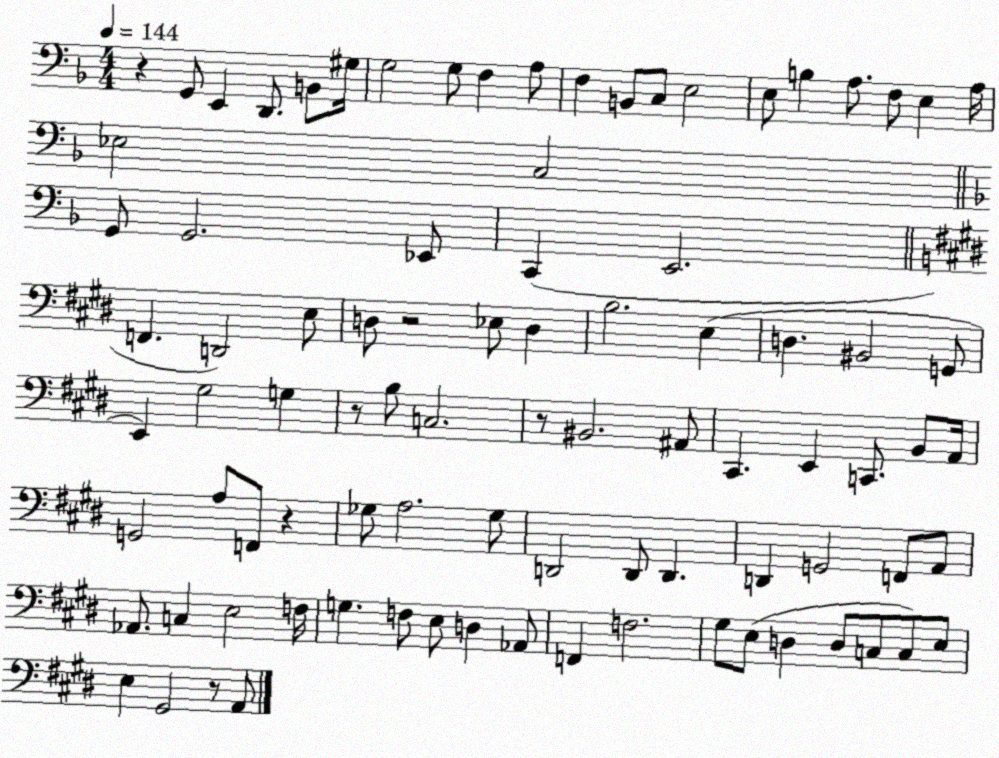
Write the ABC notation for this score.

X:1
T:
M:4/4
L:1/8
Q:1/4=144
K:F clef=bass
z2 G,, E,,2 D,,3/2 =B,, ^G,/2 | G,4 G, F,2 A, | F,2 =B,, C, E,4 | E, =B,2 A,3/2 F, E,2 A,/2 |
_E,4 C,4 ||
K:Dm clef=bass
G,, G,,6 _E,, | (C,,2 E,,6 ||
K:E clef=bass
=F,,3 =D,,4) E, | =D, z4 _E, =D,2 | B,6 (E,2 | =D,3 ^B,,4 =G,, |
E,,2) G,4 =G,2 | z B, =C,6 | z ^B,,6 ^A,, | C,,3 E,,2 =C,,3/2 B,, A,,/2 |
=G,,4 A, =F,, z2 | _G, A,6 _G, | =D,,4 =D,, =D,,3 | =D,,2 =G,,4 =F,, A,, |
_A,,3/2 =C,2 E,4 =F,/2 | =G,3 =F, E, =D,2 _A,, | =F,,2 =F,6 | G, (E, =D,2 =D, =C, =C,) E, |
E,2 G,,4 z A,, |]